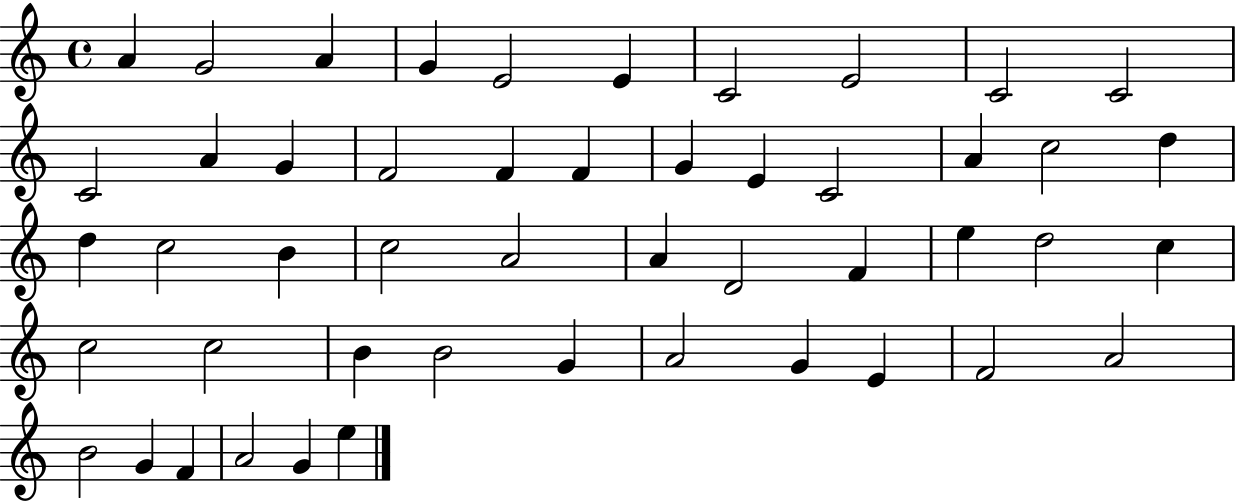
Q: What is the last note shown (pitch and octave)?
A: E5